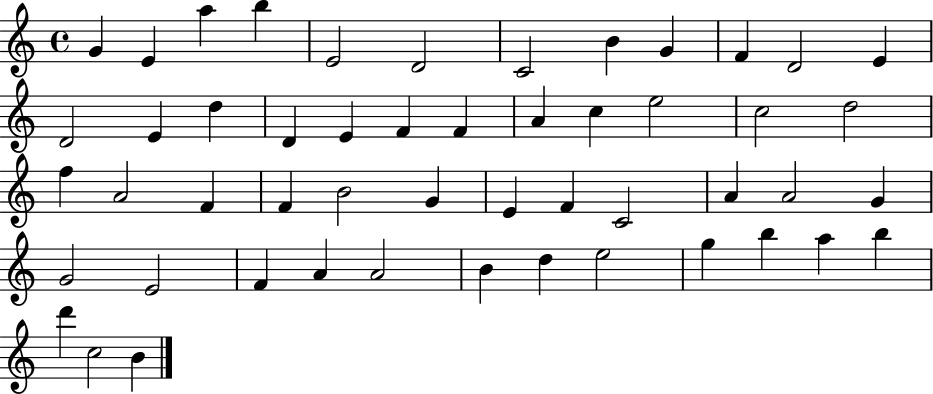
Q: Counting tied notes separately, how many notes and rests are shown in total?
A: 51